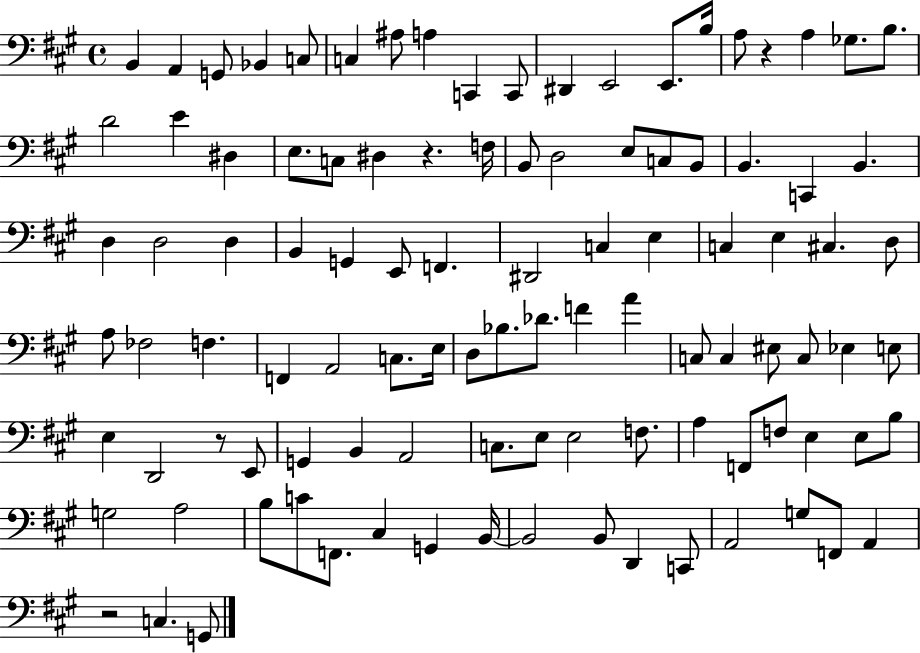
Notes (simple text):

B2/q A2/q G2/e Bb2/q C3/e C3/q A#3/e A3/q C2/q C2/e D#2/q E2/h E2/e. B3/s A3/e R/q A3/q Gb3/e. B3/e. D4/h E4/q D#3/q E3/e. C3/e D#3/q R/q. F3/s B2/e D3/h E3/e C3/e B2/e B2/q. C2/q B2/q. D3/q D3/h D3/q B2/q G2/q E2/e F2/q. D#2/h C3/q E3/q C3/q E3/q C#3/q. D3/e A3/e Fb3/h F3/q. F2/q A2/h C3/e. E3/s D3/e Bb3/e. Db4/e. F4/q A4/q C3/e C3/q E#3/e C3/e Eb3/q E3/e E3/q D2/h R/e E2/e G2/q B2/q A2/h C3/e. E3/e E3/h F3/e. A3/q F2/e F3/e E3/q E3/e B3/e G3/h A3/h B3/e C4/e F2/e. C#3/q G2/q B2/s B2/h B2/e D2/q C2/e A2/h G3/e F2/e A2/q R/h C3/q. G2/e